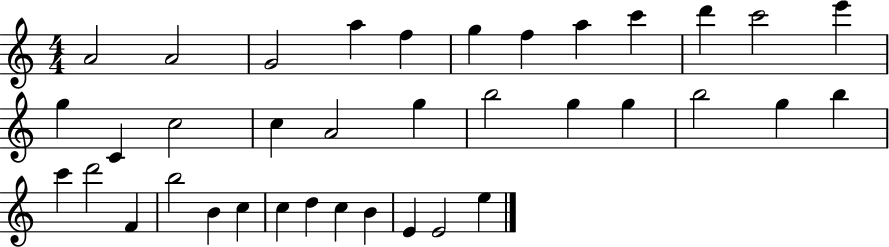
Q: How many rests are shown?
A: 0